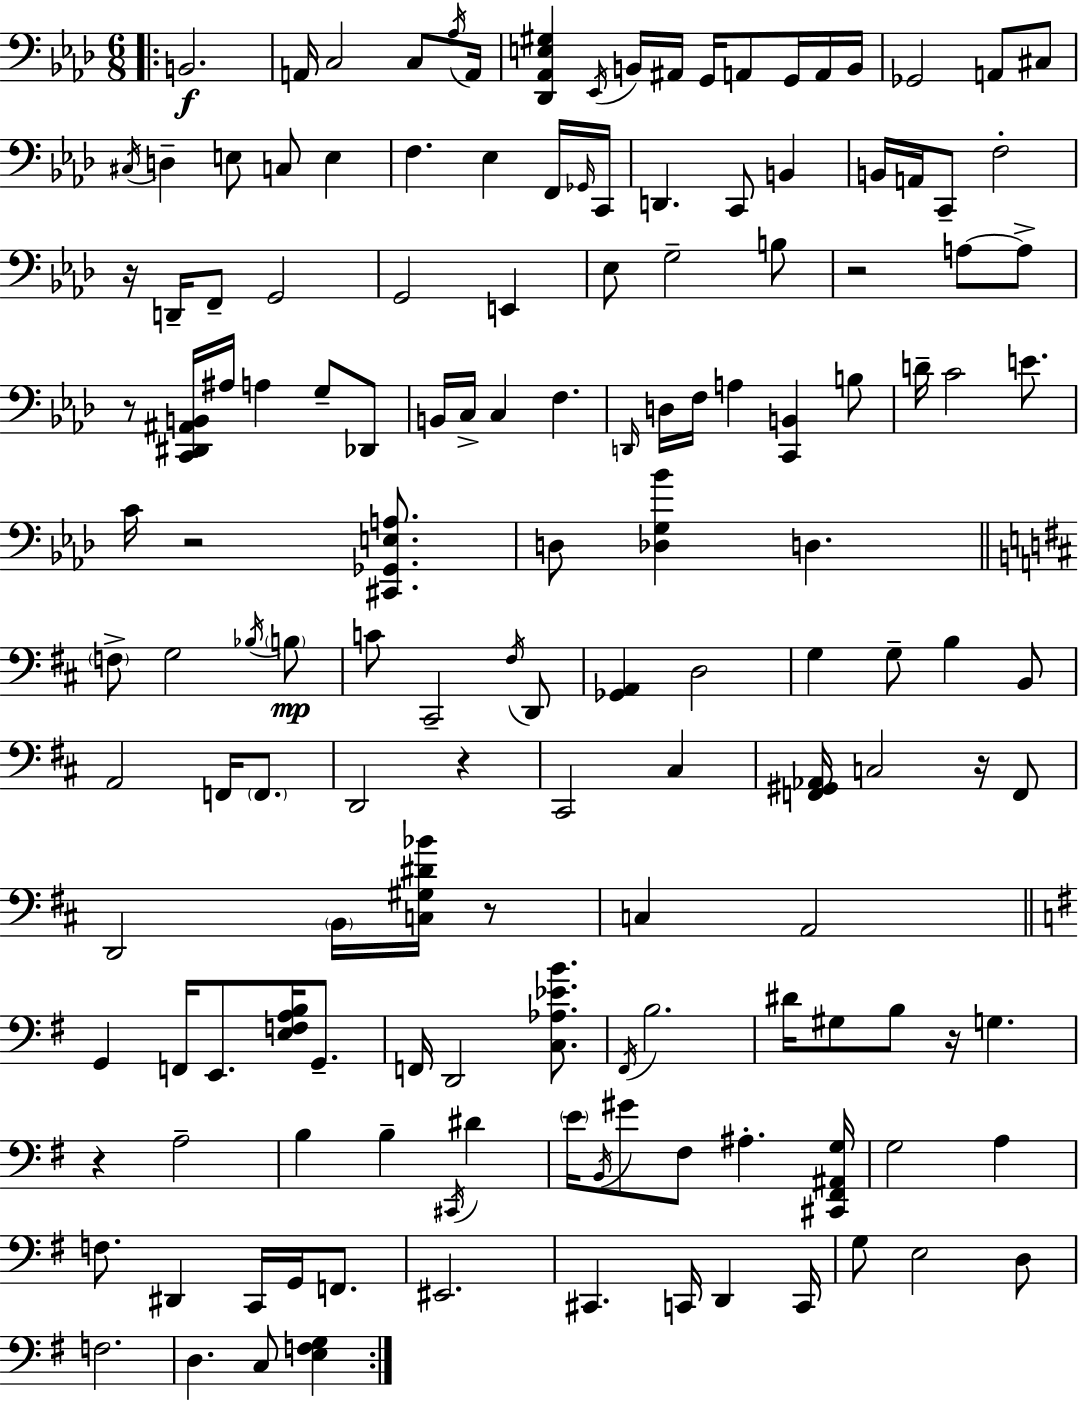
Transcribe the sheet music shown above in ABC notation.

X:1
T:
M:6/8
L:1/8
K:Fm clef=bass
|: !f!=B,,6 | =A,,/2 C,4 C, {/_A,/2} =A,,/2 | [D,,A,,=E,^G,]2 {/_E,,/2} =B,,/2 ^A,,/2 =G,,/2 =A,, =G,,/2 =A,,/2 =B,,/2 | _G,,4 =A,, ^C, |
{/^C,/2} !tenuto!=D,2 =E, =C, =E,2 | F,3 E,2 F,,/2 {_G,,/2} C,,/2 | =D,,3 C,, =B,,2 | =B,,/2 =A,,/2 !tenuto!C,, .F,4 |
z/2 !tenuto!=D,,/2 !tenuto!F,, G,,4 | G,,4 =E,,2 | E, !tenuto!G,4 =B, | z4 =A,- !accent!=A, |
z [C,,^D,,^A,,=B,,]/2 ^A,/2 =A,2 !tenuto!G, _D,, | =B,,/2 !accent!C,/2 C,2 F,3 | {=D,,/2} =D,/2 F,/2 =A,2 [C,,=B,,]2 =B, | !tenuto!=D/2 C4 =E3/2 |
C/2 z4 [^C,,_G,,=E,=A,]3/2 | =D, [_D,G,B]2 =D,3 ||
K:D clef=bass
!accent!=F, G,4 {/_B,/2} !mp!=B, | =C !tenuto!^C,,4 {/F,/2} D,, | [_G,,A,,]2 D,4 | G,2 !tenuto!G, B,2 B,, |
A,,4 =F,,/2 =F,,3/2 | D,,4 z2 | C,,4 C,2 | [=F,,^G,,_A,,]/2 =C,4 z/2 =F,, |
D,,4 B,,/2 [=C,^G,^D_B]/2 z | =C,2 A,,4 ||
K:Em clef=bass
G,,2 =F,,/2 E,,3/2 [E,=F,A,B,]/2 !tenuto!G,,3/2 | =F,,/2 D,,4 [C,_A,_EB]3/2 | {/F,,/2} B,6 | ^D/2 ^G, B, z/2 =G,3 |
z2 !tenuto!A,4 | B,2 !tenuto!B,2 {/^C,,/2} ^D2 | E/2 {/B,,/2} ^G F, .^A,3 [^C,,F,,^A,,=G,]/2 | G,4 A,2 |
=F,3/2 ^D,,2 C,,/2 G,,/2 =F,,3/2 | ^E,,6 | ^C,,3 =C,,/2 D,,2 =C,,/2 | G, E,4 D, |
=F,6 | D,3 C, [E,=F,G,]2 :|